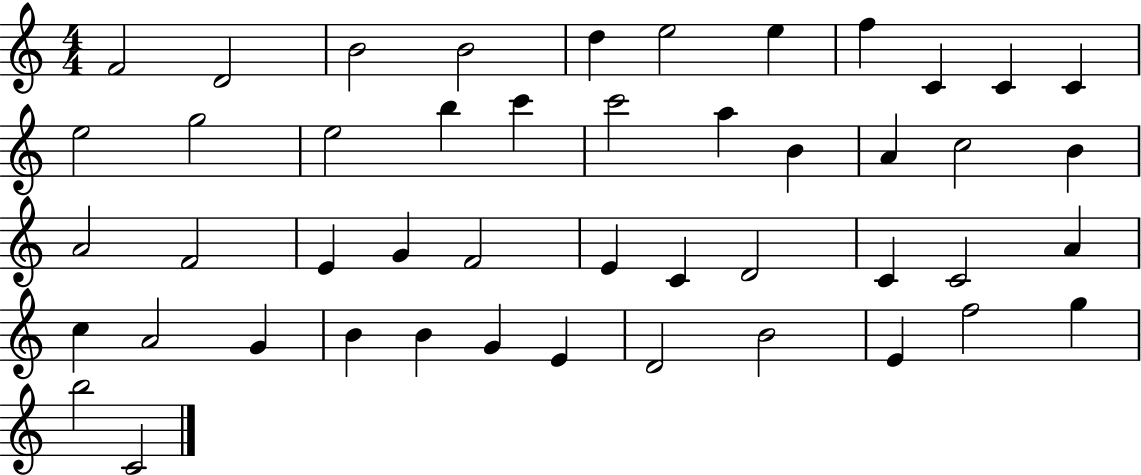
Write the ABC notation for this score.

X:1
T:
M:4/4
L:1/8
K:C
F4 D4 | B4 B4 | d2 e4 e2 | f2 C2 C2 C2 |
e4 g4 | e4 b2 c'2 | c'4 a2 B2 | A2 c4 B2 |
A4 F4 | E2 G2 F4 | E2 C2 D4 | C2 C4 A2 |
c2 A4 G2 | B2 B2 G2 E2 | D4 B4 | E2 f4 g2 |
b4 C4 |]